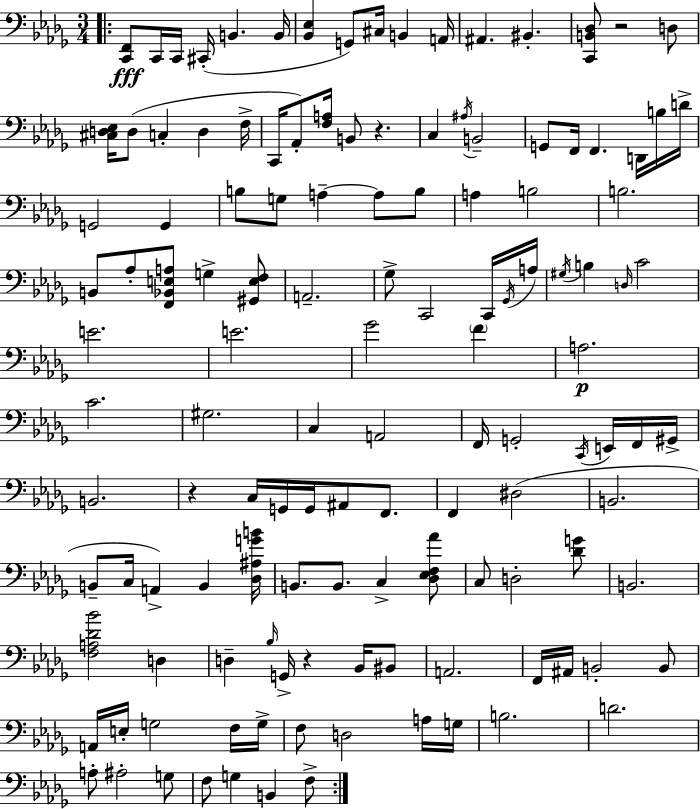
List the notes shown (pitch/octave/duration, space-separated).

[C2,F2]/e C2/s C2/s C#2/s B2/q. B2/s [Bb2,Eb3]/q G2/e C#3/s B2/q A2/s A#2/q. B#2/q. [C2,B2,Db3]/e R/h D3/e [C#3,D3,Eb3]/s D3/e C3/q D3/q F3/s C2/s Ab2/e [F3,A3]/s B2/e R/q. C3/q {A#3/s} B2/h G2/e F2/s F2/q. D2/s B3/s D4/s G2/h G2/q B3/e G3/e A3/q A3/e B3/e A3/q B3/h B3/h. B2/e Ab3/e [F2,Bb2,E3,A3]/e G3/q [G#2,E3,F3]/e A2/h. Gb3/e C2/h C2/s {Gb2/s} A3/s {G#3/s} B3/q {D3/s} C4/h E4/h. E4/h. Gb4/h F4/q A3/h. C4/h. G#3/h. C3/q A2/h F2/s G2/h {C2/s} E2/s F2/s G#2/s B2/h. R/q C3/s G2/s G2/s A#2/e F2/e. F2/q D#3/h B2/h. B2/e C3/s A2/q B2/q [Db3,A#3,G4,B4]/s B2/e. B2/e. C3/q [Db3,Eb3,F3,Ab4]/e C3/e D3/h [Db4,G4]/e B2/h. [F3,A3,Db4,Bb4]/h D3/q D3/q {Bb3/s} G2/s R/q Bb2/s B#2/e A2/h. F2/s A#2/s B2/h B2/e A2/s E3/s G3/h F3/s G3/s F3/e D3/h A3/s G3/s B3/h. D4/h. A3/e A#3/h G3/e F3/e G3/q B2/q F3/e